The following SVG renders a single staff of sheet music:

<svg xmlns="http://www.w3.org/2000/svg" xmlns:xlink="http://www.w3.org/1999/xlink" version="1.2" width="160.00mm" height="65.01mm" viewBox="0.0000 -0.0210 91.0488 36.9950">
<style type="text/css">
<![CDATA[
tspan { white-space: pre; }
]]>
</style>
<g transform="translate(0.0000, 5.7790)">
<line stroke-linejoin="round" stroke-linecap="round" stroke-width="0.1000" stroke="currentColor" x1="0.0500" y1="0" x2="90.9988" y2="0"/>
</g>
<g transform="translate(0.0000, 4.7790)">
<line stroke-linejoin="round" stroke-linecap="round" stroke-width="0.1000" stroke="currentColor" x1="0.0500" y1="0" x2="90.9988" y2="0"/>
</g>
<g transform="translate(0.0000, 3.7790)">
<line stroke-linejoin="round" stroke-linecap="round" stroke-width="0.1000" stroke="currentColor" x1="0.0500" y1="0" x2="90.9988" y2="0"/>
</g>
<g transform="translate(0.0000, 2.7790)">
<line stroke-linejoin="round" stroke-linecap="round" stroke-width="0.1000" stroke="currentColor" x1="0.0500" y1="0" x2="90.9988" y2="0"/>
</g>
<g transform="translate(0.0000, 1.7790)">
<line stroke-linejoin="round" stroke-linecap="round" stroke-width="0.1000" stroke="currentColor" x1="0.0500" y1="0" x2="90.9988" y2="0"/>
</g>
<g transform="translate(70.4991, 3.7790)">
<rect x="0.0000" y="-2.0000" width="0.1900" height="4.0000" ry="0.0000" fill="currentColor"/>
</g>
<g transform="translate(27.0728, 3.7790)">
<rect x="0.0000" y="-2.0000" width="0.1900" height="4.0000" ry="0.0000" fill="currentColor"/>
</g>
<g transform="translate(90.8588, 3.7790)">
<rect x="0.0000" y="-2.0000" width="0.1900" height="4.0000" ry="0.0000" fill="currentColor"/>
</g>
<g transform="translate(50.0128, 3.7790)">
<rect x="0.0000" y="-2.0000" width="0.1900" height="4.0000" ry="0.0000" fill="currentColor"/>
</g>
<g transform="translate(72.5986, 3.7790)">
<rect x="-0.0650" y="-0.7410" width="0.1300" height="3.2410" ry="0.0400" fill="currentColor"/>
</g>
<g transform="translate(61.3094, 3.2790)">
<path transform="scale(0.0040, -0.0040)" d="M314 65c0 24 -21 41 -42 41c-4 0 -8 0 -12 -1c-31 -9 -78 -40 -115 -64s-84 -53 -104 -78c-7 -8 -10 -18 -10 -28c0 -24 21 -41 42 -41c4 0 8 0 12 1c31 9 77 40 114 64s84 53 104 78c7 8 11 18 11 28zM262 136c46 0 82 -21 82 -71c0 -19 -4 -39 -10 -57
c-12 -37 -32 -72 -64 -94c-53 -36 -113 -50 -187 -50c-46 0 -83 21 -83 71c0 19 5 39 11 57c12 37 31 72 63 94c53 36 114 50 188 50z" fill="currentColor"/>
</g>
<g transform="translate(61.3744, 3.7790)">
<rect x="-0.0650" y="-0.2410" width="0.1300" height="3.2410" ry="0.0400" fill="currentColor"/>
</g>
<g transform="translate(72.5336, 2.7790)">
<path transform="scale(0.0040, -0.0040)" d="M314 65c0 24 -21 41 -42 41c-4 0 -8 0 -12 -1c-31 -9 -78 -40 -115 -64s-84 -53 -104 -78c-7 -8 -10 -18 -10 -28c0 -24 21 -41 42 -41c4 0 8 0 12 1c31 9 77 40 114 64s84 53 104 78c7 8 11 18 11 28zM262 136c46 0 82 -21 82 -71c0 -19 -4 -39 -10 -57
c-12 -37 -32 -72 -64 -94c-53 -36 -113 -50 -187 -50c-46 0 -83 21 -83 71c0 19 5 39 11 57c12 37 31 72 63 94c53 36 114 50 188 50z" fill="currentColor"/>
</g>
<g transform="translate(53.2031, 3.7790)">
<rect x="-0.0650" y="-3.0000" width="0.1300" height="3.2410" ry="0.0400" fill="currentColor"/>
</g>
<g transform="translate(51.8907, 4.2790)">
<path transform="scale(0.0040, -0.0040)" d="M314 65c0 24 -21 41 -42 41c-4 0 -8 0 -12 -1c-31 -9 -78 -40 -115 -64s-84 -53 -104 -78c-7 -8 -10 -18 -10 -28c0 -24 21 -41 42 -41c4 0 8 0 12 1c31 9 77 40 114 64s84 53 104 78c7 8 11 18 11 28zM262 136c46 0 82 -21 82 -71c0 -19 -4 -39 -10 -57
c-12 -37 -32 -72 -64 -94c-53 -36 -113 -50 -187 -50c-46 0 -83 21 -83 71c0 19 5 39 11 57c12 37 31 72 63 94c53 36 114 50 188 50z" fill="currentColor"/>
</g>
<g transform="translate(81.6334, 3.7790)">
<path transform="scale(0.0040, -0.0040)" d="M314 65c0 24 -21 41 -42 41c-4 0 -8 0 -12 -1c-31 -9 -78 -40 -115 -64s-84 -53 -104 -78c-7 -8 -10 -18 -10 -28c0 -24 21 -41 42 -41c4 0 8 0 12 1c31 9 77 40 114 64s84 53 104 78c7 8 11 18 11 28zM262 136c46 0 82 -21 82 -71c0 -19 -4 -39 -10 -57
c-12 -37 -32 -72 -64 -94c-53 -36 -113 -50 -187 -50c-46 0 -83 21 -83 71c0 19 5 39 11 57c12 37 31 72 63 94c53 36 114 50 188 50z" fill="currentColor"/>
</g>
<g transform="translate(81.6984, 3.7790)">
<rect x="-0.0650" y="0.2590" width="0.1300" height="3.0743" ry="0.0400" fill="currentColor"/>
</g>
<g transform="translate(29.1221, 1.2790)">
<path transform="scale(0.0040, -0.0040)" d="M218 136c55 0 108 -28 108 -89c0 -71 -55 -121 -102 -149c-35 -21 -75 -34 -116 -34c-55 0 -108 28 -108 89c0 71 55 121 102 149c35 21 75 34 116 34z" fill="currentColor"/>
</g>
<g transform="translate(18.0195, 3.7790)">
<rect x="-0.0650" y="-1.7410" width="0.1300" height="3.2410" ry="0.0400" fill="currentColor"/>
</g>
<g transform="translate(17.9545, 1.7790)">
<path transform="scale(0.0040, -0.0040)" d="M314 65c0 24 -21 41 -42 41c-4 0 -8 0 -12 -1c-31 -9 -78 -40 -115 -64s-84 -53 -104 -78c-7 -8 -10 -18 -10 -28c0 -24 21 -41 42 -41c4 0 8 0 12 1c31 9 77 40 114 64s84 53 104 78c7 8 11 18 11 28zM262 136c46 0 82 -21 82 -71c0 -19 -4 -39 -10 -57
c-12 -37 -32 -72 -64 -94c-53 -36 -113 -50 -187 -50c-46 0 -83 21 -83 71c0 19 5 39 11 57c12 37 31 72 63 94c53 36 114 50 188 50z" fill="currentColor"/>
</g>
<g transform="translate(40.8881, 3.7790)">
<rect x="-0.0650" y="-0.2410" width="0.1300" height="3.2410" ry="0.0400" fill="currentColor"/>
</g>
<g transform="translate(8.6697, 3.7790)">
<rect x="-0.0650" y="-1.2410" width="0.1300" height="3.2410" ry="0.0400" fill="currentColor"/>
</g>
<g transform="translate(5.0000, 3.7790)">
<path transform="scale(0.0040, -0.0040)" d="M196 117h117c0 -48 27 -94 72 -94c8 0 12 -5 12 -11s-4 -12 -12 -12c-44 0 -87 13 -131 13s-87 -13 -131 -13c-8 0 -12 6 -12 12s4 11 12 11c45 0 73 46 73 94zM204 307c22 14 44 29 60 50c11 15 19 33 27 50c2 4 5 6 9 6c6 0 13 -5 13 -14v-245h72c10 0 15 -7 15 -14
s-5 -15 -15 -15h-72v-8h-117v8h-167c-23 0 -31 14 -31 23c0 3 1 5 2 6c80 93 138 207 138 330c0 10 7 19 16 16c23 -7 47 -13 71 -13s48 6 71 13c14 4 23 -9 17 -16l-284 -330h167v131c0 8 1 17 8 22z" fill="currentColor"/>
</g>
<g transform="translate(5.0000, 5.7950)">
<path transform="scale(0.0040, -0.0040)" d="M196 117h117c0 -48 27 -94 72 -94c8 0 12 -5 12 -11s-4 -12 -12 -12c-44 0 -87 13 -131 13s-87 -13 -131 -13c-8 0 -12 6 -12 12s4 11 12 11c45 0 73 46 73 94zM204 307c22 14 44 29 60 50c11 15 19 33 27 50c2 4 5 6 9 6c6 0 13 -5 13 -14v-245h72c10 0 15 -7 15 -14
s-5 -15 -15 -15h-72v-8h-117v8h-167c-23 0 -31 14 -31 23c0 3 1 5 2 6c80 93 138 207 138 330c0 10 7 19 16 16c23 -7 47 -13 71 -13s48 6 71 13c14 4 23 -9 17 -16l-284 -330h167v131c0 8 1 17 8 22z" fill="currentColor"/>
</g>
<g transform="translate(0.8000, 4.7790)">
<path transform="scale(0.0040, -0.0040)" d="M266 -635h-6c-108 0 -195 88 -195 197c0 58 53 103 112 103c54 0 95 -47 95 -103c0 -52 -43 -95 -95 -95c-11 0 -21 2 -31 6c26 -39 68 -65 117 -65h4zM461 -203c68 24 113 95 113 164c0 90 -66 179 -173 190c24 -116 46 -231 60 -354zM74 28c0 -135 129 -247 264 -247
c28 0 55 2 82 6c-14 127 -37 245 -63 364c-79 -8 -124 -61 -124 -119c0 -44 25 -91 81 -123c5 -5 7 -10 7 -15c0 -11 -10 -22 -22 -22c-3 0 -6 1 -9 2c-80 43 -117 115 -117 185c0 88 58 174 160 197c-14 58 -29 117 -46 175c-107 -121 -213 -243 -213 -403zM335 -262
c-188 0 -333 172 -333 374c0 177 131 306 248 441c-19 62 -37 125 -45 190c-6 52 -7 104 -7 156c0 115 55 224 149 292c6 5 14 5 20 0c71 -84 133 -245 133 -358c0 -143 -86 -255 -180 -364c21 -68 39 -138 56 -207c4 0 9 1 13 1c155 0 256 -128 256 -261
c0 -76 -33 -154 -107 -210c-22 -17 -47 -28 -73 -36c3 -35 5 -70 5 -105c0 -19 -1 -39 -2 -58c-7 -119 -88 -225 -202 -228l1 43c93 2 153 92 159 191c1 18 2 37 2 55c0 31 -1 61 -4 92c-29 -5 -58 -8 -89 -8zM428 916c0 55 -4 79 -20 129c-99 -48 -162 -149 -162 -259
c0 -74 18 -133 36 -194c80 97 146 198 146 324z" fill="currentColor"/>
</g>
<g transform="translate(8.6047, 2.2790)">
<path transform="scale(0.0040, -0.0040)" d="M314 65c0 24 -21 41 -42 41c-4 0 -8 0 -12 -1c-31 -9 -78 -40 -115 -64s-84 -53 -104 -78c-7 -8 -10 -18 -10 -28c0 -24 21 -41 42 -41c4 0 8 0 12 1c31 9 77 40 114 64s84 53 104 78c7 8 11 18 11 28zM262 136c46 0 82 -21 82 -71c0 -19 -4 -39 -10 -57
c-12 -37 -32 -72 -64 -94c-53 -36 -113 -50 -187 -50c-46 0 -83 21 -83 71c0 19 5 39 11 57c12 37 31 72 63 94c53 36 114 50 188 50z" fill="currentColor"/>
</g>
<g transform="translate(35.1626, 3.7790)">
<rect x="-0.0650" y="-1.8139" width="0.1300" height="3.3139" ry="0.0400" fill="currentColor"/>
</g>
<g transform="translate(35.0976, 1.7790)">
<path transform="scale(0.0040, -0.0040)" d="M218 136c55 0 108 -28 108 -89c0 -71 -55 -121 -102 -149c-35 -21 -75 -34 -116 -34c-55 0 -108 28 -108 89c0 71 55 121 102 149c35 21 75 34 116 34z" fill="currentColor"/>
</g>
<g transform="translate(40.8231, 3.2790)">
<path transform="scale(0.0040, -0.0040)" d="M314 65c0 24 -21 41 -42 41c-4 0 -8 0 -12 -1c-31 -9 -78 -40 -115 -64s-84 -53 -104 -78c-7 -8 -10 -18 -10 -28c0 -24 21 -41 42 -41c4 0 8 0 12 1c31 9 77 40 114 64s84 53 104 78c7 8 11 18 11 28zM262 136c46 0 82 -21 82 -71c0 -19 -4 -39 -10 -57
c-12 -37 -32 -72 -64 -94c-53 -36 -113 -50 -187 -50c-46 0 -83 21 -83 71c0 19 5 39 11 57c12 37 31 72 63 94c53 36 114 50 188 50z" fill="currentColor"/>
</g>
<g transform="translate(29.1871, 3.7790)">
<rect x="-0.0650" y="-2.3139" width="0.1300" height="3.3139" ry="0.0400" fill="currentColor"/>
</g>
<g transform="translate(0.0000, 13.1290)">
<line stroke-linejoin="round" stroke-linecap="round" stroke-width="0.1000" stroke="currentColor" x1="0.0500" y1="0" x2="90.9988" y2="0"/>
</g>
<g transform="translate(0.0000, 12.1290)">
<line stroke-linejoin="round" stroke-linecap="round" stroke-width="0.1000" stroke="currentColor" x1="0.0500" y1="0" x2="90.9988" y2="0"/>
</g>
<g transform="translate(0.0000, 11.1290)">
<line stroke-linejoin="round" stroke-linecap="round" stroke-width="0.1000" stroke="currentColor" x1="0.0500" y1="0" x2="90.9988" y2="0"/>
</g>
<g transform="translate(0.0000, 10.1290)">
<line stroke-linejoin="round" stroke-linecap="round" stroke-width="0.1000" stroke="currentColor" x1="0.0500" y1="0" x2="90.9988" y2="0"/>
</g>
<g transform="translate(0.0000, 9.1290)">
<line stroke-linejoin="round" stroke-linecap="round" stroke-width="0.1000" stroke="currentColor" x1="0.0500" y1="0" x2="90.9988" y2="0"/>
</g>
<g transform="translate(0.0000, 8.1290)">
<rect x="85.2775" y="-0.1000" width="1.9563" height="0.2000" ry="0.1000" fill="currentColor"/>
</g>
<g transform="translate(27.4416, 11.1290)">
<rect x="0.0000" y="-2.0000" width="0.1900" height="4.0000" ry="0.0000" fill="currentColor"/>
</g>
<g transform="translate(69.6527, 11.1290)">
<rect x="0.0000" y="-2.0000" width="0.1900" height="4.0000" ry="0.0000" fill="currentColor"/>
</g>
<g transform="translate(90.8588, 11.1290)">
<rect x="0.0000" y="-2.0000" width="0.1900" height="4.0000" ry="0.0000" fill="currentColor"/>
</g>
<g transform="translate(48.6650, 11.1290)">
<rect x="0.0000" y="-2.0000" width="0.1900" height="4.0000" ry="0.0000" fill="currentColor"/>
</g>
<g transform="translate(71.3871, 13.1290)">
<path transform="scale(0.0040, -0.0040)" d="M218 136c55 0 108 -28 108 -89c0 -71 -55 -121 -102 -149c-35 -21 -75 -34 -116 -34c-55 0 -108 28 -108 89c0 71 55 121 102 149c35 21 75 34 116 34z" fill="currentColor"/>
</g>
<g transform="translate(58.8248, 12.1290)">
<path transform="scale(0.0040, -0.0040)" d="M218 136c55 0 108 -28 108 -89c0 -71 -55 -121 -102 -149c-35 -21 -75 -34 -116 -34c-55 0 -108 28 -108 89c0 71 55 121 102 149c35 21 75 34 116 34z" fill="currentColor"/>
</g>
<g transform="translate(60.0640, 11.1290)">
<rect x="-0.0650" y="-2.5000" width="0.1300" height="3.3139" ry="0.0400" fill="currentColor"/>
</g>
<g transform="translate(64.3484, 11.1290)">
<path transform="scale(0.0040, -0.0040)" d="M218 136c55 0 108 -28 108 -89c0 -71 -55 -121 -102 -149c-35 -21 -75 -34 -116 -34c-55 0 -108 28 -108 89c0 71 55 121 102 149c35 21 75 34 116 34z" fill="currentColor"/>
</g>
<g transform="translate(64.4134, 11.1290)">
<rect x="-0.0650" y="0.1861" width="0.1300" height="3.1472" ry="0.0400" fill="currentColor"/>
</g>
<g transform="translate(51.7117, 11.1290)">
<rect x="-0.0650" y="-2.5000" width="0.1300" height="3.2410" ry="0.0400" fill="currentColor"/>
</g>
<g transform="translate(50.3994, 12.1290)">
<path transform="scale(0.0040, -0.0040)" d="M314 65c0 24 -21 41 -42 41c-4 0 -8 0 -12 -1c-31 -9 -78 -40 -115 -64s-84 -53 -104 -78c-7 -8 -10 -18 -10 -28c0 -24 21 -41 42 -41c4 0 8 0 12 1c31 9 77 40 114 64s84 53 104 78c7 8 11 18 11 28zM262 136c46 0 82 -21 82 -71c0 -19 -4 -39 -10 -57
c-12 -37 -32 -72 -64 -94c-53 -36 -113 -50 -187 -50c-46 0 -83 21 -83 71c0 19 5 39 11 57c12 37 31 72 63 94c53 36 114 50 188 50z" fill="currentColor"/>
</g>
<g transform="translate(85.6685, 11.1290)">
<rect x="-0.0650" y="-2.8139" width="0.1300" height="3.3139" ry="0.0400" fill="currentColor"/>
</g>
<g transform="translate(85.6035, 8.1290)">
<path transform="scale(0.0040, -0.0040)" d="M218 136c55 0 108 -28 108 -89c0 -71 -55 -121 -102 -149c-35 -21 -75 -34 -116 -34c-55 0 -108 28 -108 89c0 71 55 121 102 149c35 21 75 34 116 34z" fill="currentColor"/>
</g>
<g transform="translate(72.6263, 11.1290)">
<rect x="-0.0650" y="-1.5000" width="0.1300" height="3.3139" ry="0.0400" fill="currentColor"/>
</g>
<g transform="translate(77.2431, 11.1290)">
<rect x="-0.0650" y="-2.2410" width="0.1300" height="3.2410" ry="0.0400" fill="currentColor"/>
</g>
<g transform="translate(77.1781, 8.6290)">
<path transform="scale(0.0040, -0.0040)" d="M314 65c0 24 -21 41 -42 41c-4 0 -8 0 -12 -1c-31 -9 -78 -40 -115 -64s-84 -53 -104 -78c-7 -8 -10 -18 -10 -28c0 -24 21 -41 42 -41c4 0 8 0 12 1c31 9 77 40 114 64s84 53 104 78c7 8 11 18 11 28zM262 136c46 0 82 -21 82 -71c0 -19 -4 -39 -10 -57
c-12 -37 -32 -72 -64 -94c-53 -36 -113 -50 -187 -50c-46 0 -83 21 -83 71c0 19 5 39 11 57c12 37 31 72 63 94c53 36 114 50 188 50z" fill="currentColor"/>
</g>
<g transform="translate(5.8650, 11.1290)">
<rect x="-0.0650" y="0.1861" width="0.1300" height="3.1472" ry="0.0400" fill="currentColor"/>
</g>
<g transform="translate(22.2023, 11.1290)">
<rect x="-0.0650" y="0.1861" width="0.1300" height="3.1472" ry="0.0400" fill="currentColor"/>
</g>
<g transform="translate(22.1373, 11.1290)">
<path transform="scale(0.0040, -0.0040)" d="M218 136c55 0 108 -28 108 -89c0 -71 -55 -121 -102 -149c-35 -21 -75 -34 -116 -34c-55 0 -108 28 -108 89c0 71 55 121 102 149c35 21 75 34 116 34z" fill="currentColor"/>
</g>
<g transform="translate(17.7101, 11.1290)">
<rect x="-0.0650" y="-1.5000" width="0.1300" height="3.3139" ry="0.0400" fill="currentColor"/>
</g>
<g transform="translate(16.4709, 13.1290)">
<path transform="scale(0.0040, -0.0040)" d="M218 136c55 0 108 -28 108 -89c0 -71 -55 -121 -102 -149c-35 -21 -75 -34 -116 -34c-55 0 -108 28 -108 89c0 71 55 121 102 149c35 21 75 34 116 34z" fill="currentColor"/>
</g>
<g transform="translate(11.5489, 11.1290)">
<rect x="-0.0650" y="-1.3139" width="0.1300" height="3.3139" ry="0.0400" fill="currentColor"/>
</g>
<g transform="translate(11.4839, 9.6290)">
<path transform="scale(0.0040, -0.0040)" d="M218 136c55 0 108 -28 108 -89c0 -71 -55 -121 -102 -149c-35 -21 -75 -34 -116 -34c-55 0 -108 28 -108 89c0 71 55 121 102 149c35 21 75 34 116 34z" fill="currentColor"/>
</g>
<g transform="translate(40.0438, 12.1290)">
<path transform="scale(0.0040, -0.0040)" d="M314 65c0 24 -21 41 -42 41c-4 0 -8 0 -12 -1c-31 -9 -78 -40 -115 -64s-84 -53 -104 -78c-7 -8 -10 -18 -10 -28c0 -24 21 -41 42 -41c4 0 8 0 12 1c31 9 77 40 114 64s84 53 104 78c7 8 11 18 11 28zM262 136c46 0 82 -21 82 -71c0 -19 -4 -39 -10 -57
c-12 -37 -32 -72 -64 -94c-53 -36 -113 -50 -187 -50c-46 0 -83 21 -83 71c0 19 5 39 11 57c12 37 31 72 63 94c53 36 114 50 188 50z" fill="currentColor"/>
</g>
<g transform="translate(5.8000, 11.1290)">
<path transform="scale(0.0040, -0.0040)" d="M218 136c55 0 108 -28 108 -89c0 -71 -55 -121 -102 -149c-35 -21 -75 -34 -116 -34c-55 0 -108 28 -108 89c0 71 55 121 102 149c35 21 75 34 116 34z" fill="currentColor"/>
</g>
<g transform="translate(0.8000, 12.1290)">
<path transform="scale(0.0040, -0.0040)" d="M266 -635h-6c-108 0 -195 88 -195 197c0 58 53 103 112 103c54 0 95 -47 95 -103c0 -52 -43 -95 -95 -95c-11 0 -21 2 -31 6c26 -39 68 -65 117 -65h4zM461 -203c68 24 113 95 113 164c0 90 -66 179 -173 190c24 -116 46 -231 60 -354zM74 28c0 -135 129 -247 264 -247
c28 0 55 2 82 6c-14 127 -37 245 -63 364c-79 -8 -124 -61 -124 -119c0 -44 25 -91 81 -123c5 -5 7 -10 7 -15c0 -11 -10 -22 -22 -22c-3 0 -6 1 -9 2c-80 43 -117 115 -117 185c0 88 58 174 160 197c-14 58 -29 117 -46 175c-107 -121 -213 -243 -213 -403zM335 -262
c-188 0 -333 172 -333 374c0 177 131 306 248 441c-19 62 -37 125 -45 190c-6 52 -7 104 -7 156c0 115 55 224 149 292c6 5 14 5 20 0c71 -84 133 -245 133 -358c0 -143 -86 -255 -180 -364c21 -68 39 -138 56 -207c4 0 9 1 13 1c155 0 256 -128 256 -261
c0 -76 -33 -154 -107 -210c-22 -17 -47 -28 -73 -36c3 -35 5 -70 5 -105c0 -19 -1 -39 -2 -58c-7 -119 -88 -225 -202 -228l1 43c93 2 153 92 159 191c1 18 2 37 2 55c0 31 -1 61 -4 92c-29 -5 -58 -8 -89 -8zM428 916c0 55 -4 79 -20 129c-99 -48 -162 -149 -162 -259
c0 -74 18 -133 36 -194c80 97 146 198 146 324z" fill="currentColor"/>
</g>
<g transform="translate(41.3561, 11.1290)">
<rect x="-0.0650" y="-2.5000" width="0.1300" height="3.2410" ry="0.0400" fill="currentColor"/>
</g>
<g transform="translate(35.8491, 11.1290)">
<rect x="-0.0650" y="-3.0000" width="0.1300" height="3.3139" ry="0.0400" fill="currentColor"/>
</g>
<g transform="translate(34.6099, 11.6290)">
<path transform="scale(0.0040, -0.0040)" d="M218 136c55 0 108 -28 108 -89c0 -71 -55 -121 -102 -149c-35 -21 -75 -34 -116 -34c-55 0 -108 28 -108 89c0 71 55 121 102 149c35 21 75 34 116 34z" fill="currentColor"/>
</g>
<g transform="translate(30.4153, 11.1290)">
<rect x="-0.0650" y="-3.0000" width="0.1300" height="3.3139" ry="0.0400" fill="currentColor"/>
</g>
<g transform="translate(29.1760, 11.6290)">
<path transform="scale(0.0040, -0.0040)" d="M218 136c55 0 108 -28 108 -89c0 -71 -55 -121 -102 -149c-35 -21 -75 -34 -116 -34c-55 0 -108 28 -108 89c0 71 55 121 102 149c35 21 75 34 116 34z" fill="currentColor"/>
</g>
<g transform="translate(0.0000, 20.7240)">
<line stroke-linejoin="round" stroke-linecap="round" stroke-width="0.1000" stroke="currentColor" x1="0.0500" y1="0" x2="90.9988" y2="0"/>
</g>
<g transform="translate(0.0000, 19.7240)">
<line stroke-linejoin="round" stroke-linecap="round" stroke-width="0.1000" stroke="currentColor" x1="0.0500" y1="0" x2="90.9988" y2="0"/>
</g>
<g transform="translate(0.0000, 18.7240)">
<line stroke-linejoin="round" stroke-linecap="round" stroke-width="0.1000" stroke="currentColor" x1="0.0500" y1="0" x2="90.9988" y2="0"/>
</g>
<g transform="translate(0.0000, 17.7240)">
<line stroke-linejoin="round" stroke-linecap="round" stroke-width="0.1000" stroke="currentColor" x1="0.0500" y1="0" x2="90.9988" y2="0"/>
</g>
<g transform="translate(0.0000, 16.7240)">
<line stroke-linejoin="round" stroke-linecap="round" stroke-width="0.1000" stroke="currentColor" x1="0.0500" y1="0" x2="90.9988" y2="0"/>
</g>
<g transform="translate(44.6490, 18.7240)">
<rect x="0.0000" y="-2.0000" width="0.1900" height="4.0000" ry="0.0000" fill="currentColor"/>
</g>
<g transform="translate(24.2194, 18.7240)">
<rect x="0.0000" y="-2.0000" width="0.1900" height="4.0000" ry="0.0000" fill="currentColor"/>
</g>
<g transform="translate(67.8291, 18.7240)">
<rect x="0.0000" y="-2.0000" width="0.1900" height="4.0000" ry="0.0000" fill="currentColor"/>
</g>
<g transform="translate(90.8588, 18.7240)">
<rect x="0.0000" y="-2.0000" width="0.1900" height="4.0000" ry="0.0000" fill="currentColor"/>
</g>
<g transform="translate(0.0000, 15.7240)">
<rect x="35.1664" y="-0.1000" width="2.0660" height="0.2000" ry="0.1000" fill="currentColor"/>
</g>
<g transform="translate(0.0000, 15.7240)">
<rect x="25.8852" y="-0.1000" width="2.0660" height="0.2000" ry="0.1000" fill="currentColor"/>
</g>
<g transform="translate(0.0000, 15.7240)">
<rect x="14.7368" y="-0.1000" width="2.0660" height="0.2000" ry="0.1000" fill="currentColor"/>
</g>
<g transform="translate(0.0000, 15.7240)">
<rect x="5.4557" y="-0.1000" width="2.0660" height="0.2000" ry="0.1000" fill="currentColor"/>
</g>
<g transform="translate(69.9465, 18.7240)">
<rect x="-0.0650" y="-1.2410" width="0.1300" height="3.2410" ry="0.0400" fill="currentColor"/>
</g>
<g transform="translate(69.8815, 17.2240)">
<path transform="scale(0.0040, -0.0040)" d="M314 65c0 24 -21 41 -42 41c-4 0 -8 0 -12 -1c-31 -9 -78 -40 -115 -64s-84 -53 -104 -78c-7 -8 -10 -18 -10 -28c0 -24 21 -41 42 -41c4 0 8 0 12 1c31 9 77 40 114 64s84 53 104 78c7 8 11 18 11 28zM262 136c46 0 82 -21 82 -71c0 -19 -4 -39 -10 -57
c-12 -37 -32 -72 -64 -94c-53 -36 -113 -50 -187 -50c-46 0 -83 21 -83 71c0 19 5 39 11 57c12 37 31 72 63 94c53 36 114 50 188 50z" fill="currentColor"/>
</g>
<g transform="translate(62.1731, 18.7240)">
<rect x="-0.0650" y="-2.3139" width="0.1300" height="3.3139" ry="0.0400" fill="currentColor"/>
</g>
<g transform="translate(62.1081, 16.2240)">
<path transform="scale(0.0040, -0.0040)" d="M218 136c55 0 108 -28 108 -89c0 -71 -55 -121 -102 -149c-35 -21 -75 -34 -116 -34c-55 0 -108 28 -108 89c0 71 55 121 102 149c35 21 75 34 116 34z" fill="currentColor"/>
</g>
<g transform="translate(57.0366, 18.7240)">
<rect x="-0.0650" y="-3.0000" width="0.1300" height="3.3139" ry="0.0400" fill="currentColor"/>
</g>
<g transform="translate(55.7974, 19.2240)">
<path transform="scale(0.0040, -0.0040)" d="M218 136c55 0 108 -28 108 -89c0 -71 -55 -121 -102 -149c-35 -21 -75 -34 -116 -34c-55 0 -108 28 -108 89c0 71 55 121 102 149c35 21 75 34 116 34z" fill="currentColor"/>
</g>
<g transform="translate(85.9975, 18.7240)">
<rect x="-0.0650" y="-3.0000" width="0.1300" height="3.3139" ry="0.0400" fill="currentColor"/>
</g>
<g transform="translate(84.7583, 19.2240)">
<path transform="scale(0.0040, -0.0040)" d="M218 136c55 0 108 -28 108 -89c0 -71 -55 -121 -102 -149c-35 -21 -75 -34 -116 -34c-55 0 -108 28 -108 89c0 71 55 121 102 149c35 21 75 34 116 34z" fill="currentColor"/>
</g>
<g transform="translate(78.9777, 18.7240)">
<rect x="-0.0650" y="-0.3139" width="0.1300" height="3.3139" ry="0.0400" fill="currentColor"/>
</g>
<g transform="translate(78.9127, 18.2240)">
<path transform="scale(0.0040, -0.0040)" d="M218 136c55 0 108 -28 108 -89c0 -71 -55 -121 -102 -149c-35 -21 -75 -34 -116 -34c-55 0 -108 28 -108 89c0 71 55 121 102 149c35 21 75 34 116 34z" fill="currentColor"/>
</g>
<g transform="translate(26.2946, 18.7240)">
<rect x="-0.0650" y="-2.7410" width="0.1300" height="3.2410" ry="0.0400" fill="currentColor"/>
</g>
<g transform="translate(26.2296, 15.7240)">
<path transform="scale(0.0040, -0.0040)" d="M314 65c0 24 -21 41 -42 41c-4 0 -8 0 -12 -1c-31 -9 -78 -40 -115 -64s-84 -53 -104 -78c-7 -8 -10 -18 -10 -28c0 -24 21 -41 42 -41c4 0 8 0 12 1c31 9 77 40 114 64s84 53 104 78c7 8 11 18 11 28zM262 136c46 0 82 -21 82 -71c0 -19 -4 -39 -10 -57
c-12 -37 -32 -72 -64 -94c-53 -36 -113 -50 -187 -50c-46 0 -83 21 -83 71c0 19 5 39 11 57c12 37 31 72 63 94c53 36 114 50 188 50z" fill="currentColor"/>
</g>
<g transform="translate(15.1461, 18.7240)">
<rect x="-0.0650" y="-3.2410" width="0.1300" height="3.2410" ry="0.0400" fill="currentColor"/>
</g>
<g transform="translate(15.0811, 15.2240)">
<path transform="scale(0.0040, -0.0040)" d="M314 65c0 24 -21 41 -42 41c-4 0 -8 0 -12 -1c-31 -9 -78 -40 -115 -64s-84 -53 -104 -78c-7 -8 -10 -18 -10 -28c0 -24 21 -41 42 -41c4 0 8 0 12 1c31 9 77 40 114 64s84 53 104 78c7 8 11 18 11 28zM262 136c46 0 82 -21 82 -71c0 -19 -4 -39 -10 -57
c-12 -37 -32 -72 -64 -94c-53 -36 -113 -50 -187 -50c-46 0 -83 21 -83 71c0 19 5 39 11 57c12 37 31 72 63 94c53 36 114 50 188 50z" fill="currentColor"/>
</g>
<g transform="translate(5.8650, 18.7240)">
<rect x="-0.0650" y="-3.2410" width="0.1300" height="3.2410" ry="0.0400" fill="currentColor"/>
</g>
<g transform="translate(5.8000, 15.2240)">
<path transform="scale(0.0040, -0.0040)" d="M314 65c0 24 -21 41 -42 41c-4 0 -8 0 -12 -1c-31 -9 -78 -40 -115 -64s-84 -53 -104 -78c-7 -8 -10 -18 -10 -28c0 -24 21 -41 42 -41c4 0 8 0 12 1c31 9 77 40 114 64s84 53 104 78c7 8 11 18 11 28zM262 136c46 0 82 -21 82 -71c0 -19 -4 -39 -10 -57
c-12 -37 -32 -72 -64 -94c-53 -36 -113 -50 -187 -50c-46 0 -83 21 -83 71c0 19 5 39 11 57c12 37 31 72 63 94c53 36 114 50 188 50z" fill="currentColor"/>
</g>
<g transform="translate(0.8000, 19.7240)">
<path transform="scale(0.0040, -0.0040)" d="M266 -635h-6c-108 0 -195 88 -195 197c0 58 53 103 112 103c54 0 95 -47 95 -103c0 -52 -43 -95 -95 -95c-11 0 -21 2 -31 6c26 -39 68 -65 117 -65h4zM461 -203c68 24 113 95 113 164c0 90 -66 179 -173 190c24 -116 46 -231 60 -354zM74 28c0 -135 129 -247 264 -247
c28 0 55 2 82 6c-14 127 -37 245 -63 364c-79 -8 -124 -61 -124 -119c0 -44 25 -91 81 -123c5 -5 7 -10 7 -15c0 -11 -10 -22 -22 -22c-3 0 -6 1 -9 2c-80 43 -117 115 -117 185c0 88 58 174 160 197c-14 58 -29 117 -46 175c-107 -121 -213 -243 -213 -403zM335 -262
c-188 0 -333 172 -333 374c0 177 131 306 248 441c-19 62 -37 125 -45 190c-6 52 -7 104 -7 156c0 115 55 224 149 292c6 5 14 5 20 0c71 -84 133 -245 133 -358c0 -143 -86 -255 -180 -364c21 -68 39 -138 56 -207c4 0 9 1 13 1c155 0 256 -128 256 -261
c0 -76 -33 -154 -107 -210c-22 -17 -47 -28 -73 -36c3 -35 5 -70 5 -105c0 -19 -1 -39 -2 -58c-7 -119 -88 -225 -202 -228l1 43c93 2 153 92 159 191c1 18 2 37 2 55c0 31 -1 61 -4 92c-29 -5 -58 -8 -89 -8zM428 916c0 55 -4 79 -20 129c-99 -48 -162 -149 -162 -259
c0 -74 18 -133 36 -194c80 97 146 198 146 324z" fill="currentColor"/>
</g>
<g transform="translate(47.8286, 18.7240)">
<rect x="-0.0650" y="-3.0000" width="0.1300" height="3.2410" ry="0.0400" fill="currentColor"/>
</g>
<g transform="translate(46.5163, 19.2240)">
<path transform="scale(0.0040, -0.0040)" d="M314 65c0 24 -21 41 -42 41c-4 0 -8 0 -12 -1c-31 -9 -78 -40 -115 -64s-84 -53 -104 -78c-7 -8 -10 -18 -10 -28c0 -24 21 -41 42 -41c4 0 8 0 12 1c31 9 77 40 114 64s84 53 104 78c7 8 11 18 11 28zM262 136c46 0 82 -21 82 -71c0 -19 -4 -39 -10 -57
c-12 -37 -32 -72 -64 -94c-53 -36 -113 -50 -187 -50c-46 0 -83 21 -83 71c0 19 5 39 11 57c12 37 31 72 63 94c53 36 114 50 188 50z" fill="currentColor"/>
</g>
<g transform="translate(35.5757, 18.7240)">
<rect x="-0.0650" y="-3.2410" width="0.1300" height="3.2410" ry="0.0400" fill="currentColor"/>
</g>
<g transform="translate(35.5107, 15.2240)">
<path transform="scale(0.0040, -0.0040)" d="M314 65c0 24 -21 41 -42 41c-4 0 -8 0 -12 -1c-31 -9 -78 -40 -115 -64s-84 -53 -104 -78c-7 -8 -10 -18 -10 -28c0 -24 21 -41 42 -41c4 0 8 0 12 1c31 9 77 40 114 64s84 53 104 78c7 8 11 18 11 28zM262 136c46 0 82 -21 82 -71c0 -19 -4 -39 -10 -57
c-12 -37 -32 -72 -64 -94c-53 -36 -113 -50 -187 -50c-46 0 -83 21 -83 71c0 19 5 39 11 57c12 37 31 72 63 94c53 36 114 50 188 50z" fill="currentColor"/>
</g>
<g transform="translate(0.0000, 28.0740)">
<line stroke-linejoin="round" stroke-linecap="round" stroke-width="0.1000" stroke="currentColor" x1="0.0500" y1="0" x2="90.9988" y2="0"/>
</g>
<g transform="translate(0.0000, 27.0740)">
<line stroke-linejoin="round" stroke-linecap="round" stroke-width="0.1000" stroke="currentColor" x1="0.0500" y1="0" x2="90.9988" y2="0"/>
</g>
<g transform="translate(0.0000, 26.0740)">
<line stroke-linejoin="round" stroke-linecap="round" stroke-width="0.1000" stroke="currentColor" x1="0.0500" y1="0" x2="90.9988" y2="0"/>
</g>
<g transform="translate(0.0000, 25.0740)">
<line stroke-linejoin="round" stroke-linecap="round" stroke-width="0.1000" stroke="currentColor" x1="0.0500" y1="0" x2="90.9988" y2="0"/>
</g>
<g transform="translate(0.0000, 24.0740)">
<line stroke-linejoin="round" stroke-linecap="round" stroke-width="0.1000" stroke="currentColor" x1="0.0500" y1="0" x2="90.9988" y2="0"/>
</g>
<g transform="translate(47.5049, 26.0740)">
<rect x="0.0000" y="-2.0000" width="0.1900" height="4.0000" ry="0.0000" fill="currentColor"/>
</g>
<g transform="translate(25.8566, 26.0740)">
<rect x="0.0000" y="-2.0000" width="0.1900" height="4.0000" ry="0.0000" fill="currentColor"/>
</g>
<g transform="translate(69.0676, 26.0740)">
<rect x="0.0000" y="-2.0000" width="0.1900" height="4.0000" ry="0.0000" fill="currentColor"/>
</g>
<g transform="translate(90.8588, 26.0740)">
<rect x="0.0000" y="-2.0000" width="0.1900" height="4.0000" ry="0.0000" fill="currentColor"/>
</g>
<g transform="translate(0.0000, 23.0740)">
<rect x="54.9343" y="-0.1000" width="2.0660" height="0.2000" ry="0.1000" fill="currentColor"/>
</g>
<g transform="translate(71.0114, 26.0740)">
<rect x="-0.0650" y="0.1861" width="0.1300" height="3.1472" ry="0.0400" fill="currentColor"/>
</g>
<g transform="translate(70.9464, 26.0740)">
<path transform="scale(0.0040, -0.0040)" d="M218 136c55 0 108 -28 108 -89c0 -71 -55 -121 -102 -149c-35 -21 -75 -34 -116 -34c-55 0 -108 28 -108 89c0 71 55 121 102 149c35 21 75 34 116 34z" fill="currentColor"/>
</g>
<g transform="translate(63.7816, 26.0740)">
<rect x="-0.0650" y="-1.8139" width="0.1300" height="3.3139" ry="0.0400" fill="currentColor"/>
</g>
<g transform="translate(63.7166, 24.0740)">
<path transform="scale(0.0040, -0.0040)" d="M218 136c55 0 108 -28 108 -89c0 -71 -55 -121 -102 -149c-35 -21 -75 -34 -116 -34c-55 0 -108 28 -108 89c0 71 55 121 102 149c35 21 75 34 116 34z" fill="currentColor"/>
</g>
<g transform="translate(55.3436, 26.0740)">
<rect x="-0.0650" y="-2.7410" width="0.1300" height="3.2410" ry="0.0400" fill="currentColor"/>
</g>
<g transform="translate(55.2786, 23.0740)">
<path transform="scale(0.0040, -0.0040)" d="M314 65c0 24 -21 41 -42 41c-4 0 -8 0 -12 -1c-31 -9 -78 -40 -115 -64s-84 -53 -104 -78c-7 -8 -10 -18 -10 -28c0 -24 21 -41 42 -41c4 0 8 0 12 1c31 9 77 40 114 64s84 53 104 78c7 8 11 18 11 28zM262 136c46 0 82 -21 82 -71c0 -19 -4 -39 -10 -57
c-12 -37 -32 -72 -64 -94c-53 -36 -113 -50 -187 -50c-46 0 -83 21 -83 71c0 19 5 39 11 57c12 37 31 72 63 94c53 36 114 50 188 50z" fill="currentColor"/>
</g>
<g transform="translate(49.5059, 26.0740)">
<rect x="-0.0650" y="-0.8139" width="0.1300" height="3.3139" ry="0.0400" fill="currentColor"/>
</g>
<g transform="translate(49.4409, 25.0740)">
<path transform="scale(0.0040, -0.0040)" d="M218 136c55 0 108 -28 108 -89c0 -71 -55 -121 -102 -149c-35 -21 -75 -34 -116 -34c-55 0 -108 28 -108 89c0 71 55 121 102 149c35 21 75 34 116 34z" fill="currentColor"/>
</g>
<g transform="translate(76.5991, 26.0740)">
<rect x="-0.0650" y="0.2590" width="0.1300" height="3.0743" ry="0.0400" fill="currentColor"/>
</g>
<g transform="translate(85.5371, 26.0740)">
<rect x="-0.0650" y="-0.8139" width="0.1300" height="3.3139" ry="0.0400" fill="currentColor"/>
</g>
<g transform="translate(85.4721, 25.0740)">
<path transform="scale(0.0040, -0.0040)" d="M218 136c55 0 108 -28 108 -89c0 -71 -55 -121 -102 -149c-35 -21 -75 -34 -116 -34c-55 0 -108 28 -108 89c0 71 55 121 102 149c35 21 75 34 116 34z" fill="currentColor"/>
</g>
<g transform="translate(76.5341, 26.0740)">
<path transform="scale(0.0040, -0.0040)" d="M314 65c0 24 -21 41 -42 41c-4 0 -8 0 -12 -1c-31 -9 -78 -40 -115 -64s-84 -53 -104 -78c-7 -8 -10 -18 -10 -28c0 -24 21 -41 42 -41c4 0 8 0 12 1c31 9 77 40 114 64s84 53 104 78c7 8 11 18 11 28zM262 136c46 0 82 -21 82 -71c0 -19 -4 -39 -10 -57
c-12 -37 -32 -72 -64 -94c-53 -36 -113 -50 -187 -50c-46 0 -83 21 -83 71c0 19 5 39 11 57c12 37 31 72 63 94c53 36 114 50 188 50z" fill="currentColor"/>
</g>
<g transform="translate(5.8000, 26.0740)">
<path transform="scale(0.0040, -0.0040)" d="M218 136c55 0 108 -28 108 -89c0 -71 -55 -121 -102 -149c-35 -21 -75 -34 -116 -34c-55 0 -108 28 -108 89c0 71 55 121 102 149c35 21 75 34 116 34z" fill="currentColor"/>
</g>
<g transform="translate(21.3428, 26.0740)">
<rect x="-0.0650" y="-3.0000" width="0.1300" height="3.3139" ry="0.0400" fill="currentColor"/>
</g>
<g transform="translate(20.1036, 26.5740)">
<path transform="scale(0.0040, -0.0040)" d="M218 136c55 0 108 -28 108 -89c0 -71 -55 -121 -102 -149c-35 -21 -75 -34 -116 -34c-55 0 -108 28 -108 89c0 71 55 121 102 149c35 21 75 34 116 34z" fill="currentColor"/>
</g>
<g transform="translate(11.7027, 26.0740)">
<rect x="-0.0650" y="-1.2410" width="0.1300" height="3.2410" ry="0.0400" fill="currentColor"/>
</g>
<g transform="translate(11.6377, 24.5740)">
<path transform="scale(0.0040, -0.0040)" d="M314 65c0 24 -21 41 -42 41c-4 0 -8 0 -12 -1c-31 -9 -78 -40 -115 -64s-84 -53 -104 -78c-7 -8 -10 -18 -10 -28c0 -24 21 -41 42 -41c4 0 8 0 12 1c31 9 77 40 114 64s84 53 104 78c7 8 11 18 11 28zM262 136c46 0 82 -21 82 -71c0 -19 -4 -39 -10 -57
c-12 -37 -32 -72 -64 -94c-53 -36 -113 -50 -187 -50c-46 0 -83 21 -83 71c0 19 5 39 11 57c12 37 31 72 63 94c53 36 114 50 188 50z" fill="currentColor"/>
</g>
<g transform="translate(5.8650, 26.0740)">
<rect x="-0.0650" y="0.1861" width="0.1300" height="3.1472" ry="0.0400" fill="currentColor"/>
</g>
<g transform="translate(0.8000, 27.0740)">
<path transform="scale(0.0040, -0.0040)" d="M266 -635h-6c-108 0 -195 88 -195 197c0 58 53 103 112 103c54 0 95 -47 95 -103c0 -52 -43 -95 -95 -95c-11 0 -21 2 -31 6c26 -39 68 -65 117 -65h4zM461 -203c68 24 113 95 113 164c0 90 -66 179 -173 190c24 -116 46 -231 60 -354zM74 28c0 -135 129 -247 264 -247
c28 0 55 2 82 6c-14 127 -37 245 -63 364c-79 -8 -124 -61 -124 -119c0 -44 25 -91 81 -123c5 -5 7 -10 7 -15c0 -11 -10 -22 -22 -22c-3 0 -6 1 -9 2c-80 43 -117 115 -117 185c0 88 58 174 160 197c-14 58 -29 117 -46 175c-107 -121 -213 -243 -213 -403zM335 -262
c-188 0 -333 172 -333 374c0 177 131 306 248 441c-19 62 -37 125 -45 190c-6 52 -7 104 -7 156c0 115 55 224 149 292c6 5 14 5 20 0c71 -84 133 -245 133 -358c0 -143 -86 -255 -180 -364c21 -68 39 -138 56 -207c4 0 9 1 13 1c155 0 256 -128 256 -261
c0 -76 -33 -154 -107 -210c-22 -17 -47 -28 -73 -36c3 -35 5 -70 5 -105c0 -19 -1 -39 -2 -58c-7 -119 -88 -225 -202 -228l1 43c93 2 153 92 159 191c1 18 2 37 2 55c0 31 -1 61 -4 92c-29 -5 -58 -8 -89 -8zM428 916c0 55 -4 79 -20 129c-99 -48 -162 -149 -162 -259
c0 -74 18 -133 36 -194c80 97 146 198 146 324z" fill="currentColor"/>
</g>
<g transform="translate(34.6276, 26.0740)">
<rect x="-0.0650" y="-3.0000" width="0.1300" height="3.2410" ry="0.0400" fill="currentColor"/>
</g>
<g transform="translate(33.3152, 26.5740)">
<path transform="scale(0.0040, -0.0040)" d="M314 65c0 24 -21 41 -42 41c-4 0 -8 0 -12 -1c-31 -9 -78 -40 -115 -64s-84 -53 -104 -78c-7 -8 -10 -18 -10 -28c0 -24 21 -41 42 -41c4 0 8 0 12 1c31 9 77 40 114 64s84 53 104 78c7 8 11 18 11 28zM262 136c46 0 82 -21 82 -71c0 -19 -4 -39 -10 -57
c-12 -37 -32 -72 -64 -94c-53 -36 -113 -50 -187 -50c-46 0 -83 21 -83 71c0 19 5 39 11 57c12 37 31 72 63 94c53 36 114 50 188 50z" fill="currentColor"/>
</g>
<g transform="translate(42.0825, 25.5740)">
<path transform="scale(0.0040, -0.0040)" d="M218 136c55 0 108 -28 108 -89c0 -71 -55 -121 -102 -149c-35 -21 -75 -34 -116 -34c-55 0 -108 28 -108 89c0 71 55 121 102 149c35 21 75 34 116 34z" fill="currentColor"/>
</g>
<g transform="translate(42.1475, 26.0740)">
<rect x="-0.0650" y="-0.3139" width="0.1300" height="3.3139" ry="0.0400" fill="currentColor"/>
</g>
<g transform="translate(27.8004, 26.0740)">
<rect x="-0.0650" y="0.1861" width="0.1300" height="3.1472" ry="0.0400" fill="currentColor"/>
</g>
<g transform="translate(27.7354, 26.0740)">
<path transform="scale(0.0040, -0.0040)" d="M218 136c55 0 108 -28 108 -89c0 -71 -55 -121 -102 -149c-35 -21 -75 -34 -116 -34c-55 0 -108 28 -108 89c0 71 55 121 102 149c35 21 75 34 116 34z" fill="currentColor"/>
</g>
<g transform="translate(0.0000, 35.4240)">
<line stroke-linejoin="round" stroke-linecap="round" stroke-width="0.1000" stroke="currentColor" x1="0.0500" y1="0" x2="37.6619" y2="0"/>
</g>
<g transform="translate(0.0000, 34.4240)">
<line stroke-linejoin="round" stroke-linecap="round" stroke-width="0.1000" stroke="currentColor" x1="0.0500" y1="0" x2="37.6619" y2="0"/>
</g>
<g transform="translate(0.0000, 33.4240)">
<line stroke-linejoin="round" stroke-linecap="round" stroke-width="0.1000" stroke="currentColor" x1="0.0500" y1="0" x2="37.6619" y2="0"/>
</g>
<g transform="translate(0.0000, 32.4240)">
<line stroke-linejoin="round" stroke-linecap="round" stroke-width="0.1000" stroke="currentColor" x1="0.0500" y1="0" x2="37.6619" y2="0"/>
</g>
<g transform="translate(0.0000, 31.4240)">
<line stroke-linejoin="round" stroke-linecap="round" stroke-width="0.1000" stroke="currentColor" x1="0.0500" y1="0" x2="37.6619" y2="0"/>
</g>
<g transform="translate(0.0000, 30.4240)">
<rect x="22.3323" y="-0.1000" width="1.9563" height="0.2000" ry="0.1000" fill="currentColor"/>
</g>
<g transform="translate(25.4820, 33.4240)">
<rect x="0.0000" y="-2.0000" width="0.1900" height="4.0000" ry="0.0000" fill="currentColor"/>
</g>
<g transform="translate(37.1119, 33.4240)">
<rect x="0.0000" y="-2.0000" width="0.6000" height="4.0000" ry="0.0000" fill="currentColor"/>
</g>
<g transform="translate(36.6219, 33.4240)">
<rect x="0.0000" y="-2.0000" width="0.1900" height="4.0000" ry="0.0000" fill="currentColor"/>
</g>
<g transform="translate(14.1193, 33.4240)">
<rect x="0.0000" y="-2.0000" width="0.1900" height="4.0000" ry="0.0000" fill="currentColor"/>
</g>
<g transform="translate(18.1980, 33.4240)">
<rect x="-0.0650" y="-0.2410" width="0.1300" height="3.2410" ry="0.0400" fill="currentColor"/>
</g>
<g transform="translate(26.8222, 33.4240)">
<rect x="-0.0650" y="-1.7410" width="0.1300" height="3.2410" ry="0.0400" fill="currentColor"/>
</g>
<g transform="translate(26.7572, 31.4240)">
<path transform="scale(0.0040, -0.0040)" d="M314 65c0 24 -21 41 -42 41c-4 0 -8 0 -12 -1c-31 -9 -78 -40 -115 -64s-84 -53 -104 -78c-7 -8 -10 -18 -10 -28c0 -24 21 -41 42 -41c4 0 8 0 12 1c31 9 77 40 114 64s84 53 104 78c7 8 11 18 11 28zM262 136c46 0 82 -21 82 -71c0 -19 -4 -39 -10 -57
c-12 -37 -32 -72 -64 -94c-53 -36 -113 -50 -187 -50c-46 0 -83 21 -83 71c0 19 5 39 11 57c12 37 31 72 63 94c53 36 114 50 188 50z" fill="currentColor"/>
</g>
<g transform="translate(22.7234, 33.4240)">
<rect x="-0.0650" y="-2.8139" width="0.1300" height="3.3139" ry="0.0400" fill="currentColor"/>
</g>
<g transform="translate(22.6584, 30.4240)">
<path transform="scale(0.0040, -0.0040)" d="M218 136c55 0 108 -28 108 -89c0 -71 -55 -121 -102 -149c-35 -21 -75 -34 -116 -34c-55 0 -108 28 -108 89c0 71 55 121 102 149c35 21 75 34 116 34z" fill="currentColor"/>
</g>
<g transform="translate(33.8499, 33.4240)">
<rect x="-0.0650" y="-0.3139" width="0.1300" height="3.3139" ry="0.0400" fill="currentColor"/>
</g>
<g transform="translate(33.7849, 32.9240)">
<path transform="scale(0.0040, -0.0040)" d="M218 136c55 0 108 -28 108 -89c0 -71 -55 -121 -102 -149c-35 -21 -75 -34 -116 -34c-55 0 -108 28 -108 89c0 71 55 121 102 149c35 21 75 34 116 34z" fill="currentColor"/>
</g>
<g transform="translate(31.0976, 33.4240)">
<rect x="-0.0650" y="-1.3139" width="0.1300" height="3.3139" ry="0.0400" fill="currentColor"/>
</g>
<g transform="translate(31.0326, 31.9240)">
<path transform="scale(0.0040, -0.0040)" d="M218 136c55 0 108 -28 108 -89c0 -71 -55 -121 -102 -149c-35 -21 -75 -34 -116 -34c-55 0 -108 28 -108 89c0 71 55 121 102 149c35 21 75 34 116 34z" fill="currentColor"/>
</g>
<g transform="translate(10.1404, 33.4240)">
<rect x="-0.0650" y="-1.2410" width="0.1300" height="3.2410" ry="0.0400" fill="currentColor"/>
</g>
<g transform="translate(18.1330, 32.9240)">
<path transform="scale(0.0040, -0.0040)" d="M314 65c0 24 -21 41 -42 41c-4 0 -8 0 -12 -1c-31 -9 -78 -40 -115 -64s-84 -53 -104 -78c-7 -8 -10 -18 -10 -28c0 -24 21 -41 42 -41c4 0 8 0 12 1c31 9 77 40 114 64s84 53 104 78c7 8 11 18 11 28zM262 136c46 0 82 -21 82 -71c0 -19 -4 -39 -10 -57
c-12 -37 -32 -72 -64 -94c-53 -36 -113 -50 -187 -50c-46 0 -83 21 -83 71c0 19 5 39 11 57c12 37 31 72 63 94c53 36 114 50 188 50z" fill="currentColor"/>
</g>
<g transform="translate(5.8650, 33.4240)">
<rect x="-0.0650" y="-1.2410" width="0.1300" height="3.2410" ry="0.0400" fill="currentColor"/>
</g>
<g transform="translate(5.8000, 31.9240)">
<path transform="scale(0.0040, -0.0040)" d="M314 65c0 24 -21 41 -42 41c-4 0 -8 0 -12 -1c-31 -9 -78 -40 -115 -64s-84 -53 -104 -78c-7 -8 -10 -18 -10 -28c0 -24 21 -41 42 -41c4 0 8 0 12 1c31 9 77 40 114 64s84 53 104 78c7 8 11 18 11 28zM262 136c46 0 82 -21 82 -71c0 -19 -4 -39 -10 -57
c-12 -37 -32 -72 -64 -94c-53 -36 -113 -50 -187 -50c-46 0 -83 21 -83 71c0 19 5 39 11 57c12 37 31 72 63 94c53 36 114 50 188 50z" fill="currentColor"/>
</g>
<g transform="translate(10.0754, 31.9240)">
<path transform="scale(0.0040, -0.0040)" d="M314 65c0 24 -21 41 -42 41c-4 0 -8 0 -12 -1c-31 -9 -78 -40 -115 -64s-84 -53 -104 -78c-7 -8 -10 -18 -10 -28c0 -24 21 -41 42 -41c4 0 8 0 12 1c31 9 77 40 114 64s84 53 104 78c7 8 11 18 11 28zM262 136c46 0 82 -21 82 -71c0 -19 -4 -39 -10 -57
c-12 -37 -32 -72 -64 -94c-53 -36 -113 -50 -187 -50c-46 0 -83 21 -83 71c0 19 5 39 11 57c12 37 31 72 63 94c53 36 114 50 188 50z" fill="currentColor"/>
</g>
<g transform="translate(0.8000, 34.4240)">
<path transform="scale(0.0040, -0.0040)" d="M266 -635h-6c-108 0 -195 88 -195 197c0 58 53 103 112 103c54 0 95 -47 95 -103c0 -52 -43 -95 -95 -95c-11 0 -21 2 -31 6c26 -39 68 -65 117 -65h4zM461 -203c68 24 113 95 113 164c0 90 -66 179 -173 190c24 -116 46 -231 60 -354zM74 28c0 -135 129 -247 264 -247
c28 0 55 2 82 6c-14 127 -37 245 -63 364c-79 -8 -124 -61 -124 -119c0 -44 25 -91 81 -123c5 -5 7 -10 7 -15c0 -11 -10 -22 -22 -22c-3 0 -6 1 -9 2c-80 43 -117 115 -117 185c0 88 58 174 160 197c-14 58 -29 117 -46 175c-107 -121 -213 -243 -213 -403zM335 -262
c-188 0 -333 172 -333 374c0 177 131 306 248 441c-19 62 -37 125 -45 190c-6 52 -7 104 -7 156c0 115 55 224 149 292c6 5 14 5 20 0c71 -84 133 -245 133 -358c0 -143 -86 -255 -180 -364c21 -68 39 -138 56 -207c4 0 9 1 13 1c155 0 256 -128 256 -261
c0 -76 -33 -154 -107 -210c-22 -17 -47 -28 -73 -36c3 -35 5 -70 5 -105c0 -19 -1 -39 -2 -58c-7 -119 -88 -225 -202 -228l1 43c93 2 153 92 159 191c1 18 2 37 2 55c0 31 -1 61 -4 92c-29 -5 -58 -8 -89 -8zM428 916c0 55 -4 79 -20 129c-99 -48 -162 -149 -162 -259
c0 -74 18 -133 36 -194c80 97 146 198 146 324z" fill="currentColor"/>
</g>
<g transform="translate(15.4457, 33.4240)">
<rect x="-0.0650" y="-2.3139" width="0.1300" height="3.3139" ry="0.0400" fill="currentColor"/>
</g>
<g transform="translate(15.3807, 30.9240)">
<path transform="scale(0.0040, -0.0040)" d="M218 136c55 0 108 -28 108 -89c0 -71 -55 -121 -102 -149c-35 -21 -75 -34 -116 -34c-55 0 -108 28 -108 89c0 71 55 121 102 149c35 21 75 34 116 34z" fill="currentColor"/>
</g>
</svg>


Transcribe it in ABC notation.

X:1
T:
M:4/4
L:1/8
K:C
e4 f4 | g2 f2 c4 | A4 c4 | d4 B4 |
B2 e2 E2 B2 | A2 A2 G4 | G4 G2 B2 | E2 g4 a2 |
b4 b4 | a4 b4 | A4 A2 g2 | e4 c2 A2 |
B2 e4 A2 | B2 A4 c2 | d2 a4 f2 | B2 B4 d2 |
e4 e4 | g2 c4 a2 | f4 e2 c2 |]